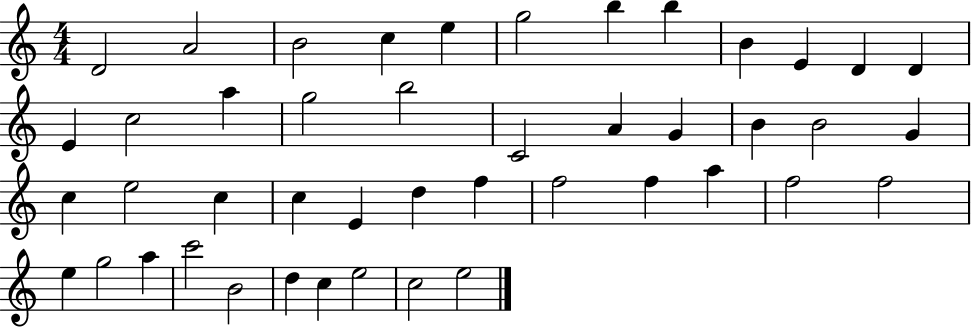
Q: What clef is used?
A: treble